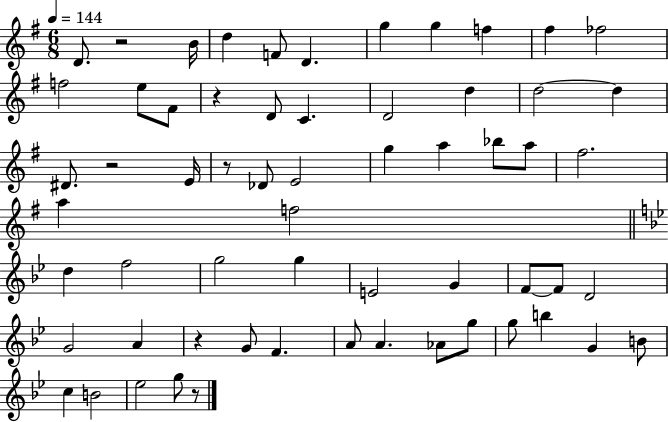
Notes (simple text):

D4/e. R/h B4/s D5/q F4/e D4/q. G5/q G5/q F5/q F#5/q Fb5/h F5/h E5/e F#4/e R/q D4/e C4/q. D4/h D5/q D5/h D5/q D#4/e. R/h E4/s R/e Db4/e E4/h G5/q A5/q Bb5/e A5/e F#5/h. A5/q F5/h D5/q F5/h G5/h G5/q E4/h G4/q F4/e F4/e D4/h G4/h A4/q R/q G4/e F4/q. A4/e A4/q. Ab4/e G5/e G5/e B5/q G4/q B4/e C5/q B4/h Eb5/h G5/e R/e